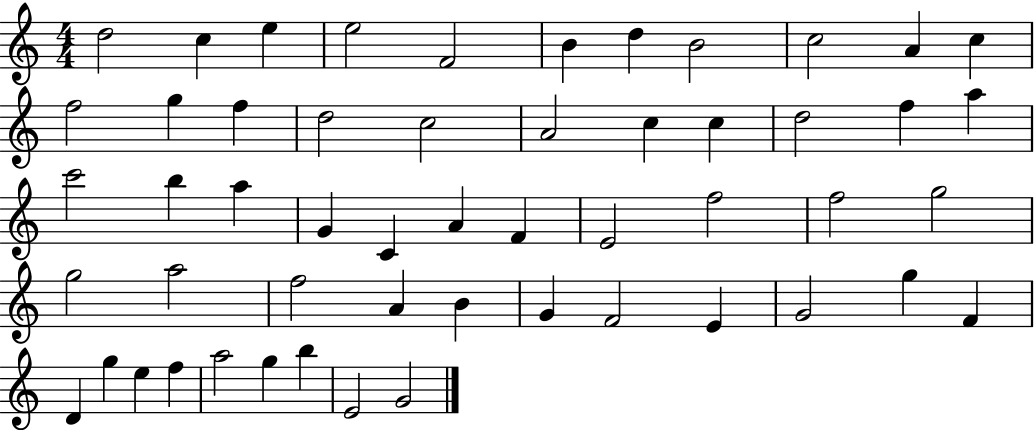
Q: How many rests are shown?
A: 0